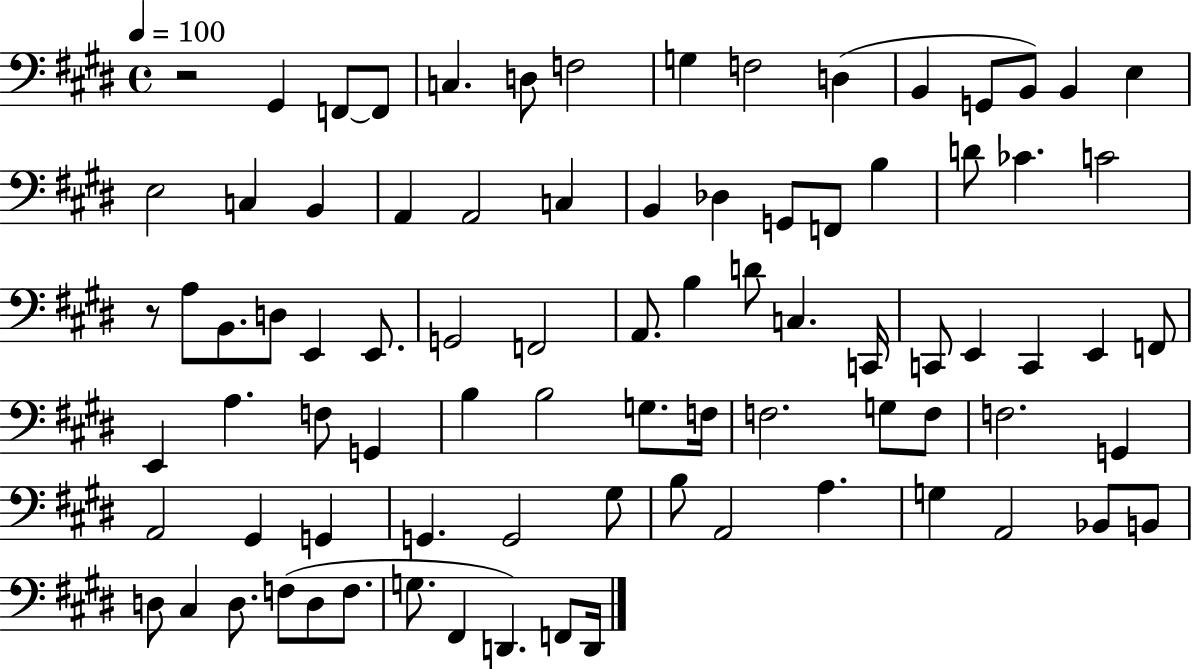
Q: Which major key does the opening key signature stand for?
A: E major